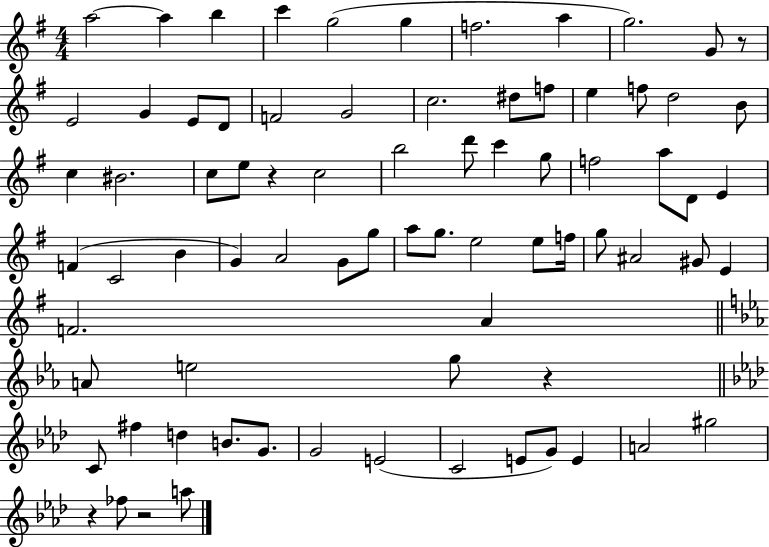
{
  \clef treble
  \numericTimeSignature
  \time 4/4
  \key g \major
  a''2~ a''4 b''4 | c'''4 g''2( g''4 | f''2. a''4 | g''2.) g'8 r8 | \break e'2 g'4 e'8 d'8 | f'2 g'2 | c''2. dis''8 f''8 | e''4 f''8 d''2 b'8 | \break c''4 bis'2. | c''8 e''8 r4 c''2 | b''2 d'''8 c'''4 g''8 | f''2 a''8 d'8 e'4 | \break f'4( c'2 b'4 | g'4) a'2 g'8 g''8 | a''8 g''8. e''2 e''8 f''16 | g''8 ais'2 gis'8 e'4 | \break f'2. a'4 | \bar "||" \break \key c \minor a'8 e''2 g''8 r4 | \bar "||" \break \key aes \major c'8 fis''4 d''4 b'8. g'8. | g'2 e'2( | c'2 e'8 g'8) e'4 | a'2 gis''2 | \break r4 fes''8 r2 a''8 | \bar "|."
}